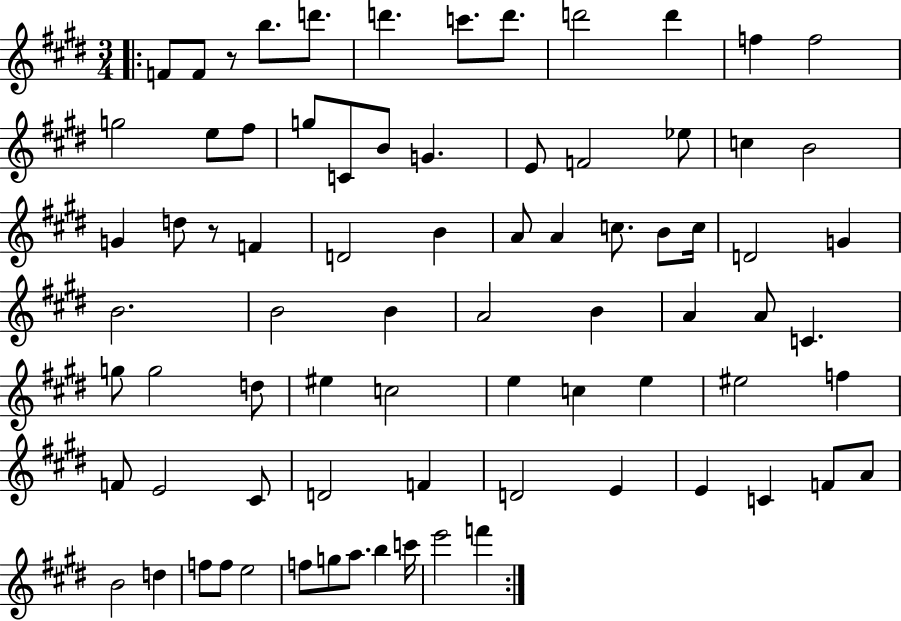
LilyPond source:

{
  \clef treble
  \numericTimeSignature
  \time 3/4
  \key e \major
  \repeat volta 2 { \bar ".|:" f'8 f'8 r8 b''8. d'''8. | d'''4. c'''8. d'''8. | d'''2 d'''4 | f''4 f''2 | \break g''2 e''8 fis''8 | g''8 c'8 b'8 g'4. | e'8 f'2 ees''8 | c''4 b'2 | \break g'4 d''8 r8 f'4 | d'2 b'4 | a'8 a'4 c''8. b'8 c''16 | d'2 g'4 | \break b'2. | b'2 b'4 | a'2 b'4 | a'4 a'8 c'4. | \break g''8 g''2 d''8 | eis''4 c''2 | e''4 c''4 e''4 | eis''2 f''4 | \break f'8 e'2 cis'8 | d'2 f'4 | d'2 e'4 | e'4 c'4 f'8 a'8 | \break b'2 d''4 | f''8 f''8 e''2 | f''8 g''8 a''8. b''4 c'''16 | e'''2 f'''4 | \break }
}